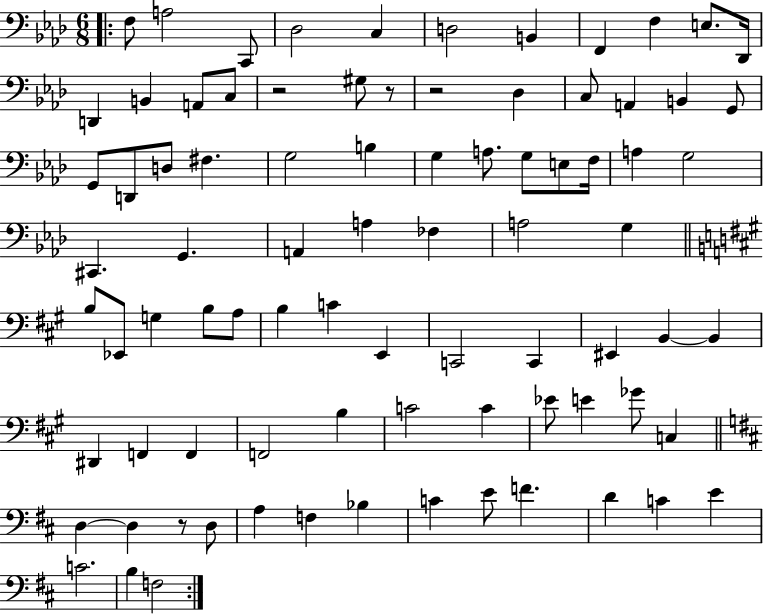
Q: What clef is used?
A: bass